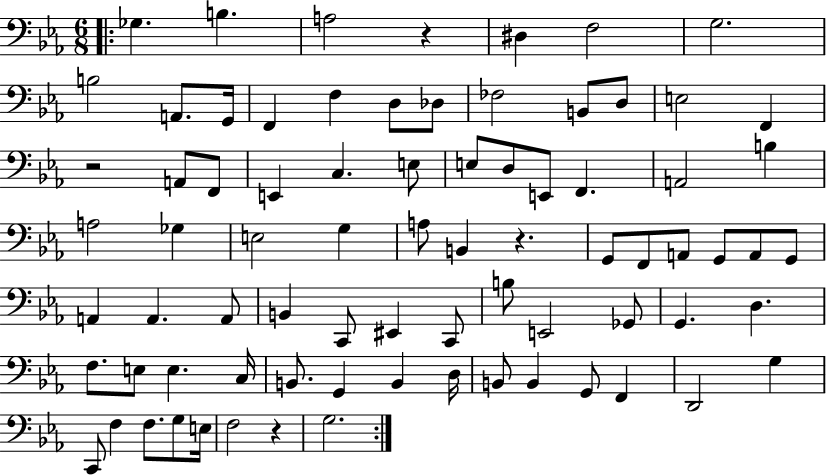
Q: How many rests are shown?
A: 4